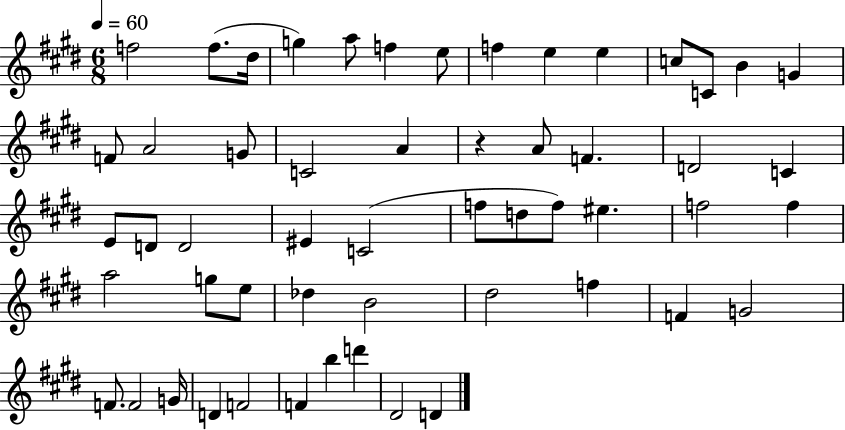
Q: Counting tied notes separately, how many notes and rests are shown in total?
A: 54